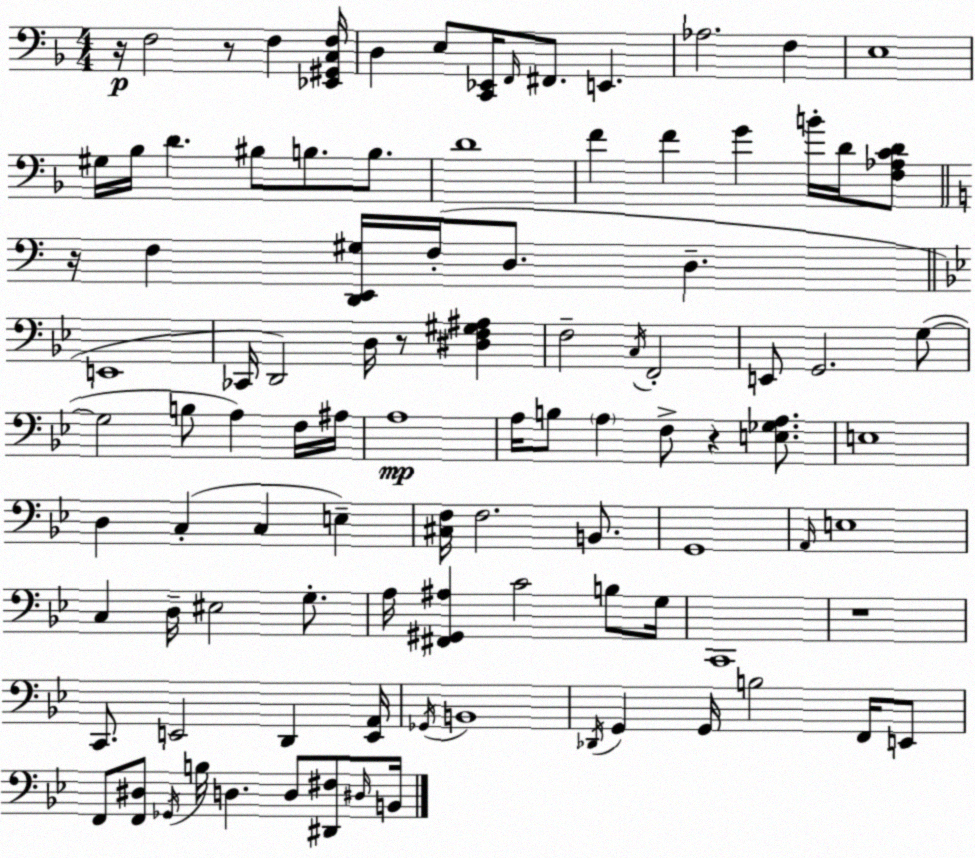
X:1
T:
M:4/4
L:1/8
K:F clef=bass
!p!z/2 F,4 z F,2 [_E,,^G,,C,F,]/2 | D,2 E, [C,,_E,,]/2 {F,,/2} ^F,,3/2 =E,,3 | _A,6 F,2 | E,8 |
^G,/2 B,/2 D3 ^B, =B,3/2 =B,3/2 | D8 | F2 F2 G2 .=B/2 D/2 [F,_A,CD] ||
K:Am clef=bass
z/2 F,2 [D,,E,,^G,]/2 (.F,/2 D,3/2 !tenuto!D,3 ||
K:Gm clef=bass
=E,,8 | _C,,/2 D,,4) D,/2 z [^D,F,^G,^A,]2 | !tenuto!F,4 {/C,/2} .F,,4 | =E,, G,,6 (G,- |
G,4 =B, A,2) F,/2 ^A,/2 | !mp!A,8 | A,/2 =B, A,2 !accent!F, z2 [=E,_G,A,]3/2 | =E,8 |
D,2 (.C,2 C,2 !tenuto!=E,2) | [^C,F,]/2 F,6 =B,,3/2 | G,,8 | {A,,/2} =E,8 |
C,2 !tenuto!D,/2 ^E,4 .G,3/2 | A,/2 [^F,,^G,,^A,]2 C4 =B, =G,/2 | C,,8 | z8 |
C,,3/2 =E,,4 D,,2 [=E,,A,,]/2 | {/_G,,/2} =B,,8 | {/_D,,/2} G,,2 G,,/2 =B,4 F,,/2 =E,, | F,, [F,,^D,] {/_G,,/2} =B,/2 =D,3 =D, [^D,,^F,] {^D,/2} =B,,/2 |]